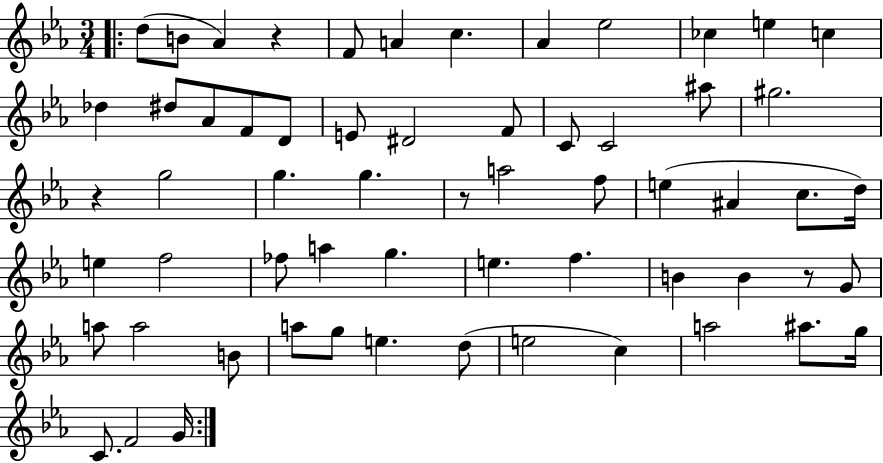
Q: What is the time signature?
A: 3/4